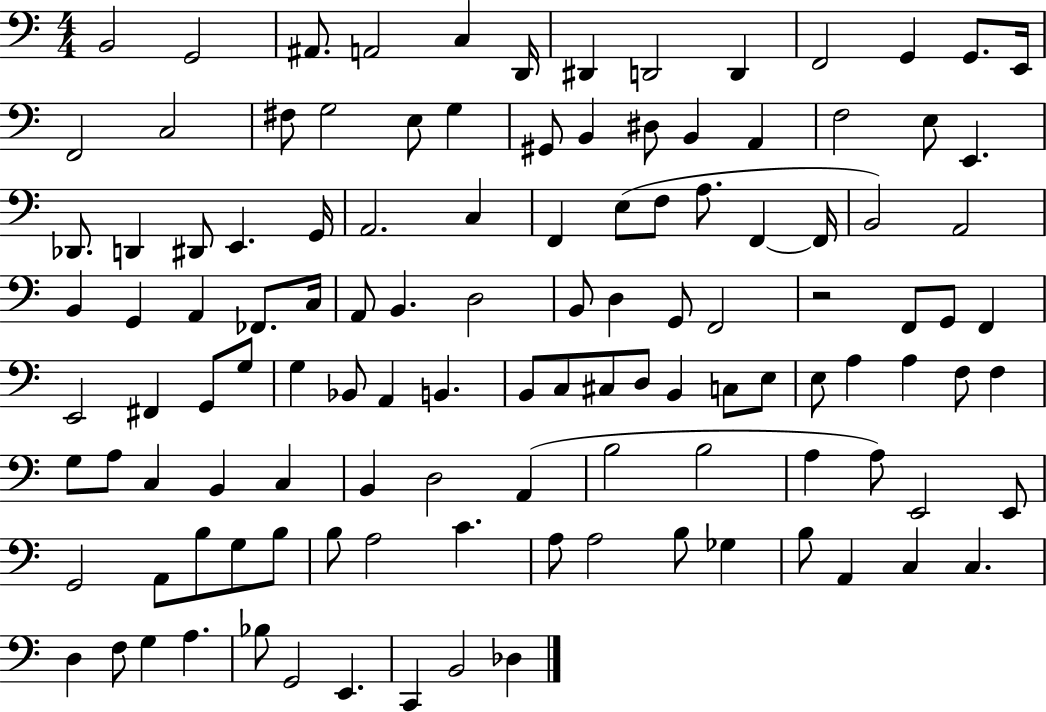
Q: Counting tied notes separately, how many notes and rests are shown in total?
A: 118